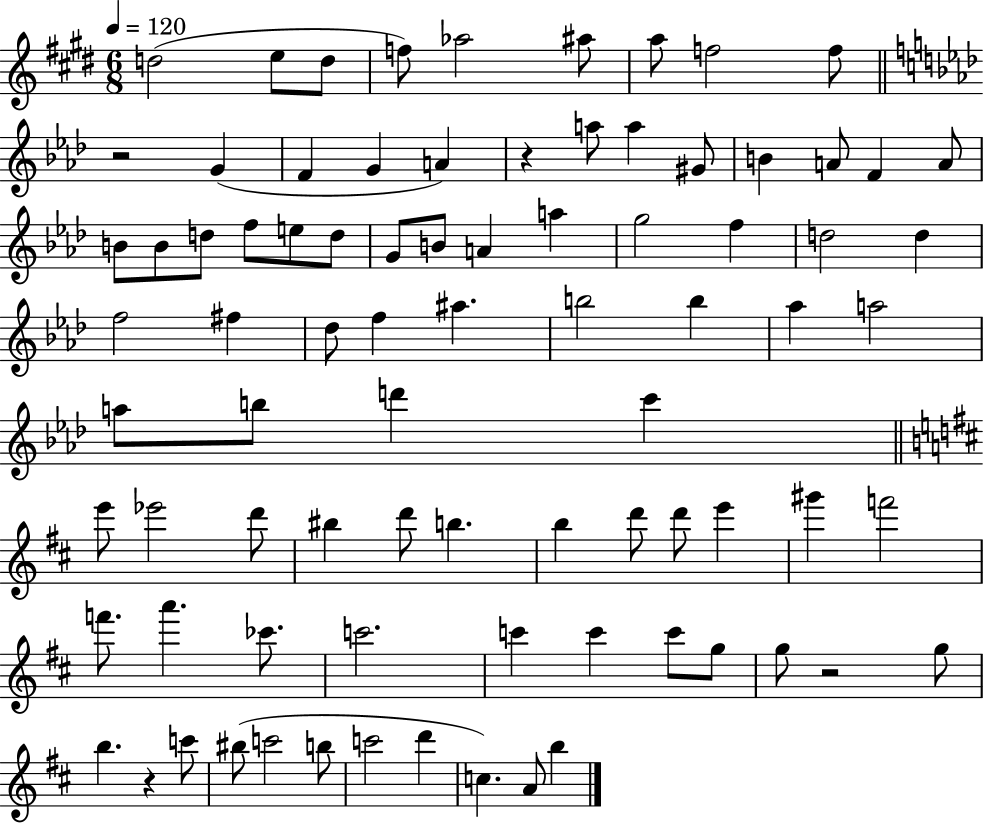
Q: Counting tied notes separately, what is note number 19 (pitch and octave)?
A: F4